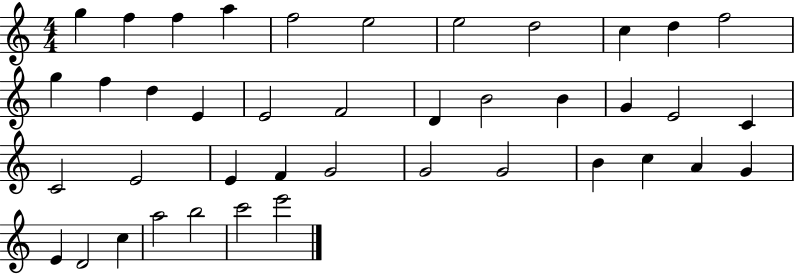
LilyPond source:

{
  \clef treble
  \numericTimeSignature
  \time 4/4
  \key c \major
  g''4 f''4 f''4 a''4 | f''2 e''2 | e''2 d''2 | c''4 d''4 f''2 | \break g''4 f''4 d''4 e'4 | e'2 f'2 | d'4 b'2 b'4 | g'4 e'2 c'4 | \break c'2 e'2 | e'4 f'4 g'2 | g'2 g'2 | b'4 c''4 a'4 g'4 | \break e'4 d'2 c''4 | a''2 b''2 | c'''2 e'''2 | \bar "|."
}